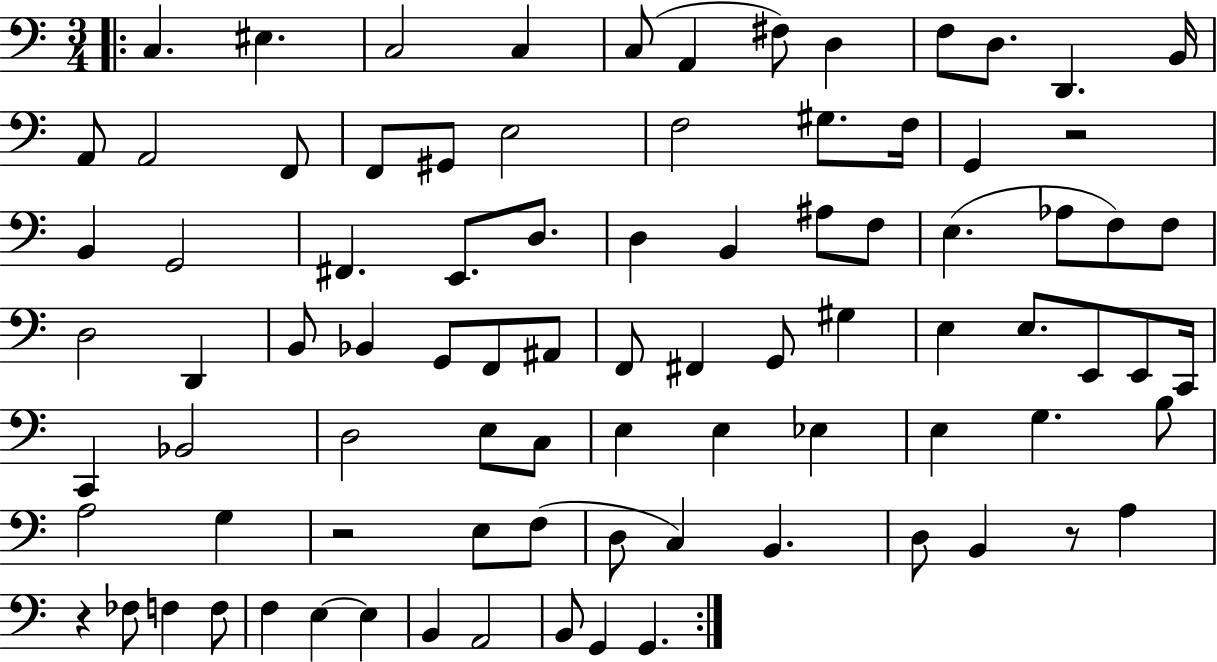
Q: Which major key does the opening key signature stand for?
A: C major